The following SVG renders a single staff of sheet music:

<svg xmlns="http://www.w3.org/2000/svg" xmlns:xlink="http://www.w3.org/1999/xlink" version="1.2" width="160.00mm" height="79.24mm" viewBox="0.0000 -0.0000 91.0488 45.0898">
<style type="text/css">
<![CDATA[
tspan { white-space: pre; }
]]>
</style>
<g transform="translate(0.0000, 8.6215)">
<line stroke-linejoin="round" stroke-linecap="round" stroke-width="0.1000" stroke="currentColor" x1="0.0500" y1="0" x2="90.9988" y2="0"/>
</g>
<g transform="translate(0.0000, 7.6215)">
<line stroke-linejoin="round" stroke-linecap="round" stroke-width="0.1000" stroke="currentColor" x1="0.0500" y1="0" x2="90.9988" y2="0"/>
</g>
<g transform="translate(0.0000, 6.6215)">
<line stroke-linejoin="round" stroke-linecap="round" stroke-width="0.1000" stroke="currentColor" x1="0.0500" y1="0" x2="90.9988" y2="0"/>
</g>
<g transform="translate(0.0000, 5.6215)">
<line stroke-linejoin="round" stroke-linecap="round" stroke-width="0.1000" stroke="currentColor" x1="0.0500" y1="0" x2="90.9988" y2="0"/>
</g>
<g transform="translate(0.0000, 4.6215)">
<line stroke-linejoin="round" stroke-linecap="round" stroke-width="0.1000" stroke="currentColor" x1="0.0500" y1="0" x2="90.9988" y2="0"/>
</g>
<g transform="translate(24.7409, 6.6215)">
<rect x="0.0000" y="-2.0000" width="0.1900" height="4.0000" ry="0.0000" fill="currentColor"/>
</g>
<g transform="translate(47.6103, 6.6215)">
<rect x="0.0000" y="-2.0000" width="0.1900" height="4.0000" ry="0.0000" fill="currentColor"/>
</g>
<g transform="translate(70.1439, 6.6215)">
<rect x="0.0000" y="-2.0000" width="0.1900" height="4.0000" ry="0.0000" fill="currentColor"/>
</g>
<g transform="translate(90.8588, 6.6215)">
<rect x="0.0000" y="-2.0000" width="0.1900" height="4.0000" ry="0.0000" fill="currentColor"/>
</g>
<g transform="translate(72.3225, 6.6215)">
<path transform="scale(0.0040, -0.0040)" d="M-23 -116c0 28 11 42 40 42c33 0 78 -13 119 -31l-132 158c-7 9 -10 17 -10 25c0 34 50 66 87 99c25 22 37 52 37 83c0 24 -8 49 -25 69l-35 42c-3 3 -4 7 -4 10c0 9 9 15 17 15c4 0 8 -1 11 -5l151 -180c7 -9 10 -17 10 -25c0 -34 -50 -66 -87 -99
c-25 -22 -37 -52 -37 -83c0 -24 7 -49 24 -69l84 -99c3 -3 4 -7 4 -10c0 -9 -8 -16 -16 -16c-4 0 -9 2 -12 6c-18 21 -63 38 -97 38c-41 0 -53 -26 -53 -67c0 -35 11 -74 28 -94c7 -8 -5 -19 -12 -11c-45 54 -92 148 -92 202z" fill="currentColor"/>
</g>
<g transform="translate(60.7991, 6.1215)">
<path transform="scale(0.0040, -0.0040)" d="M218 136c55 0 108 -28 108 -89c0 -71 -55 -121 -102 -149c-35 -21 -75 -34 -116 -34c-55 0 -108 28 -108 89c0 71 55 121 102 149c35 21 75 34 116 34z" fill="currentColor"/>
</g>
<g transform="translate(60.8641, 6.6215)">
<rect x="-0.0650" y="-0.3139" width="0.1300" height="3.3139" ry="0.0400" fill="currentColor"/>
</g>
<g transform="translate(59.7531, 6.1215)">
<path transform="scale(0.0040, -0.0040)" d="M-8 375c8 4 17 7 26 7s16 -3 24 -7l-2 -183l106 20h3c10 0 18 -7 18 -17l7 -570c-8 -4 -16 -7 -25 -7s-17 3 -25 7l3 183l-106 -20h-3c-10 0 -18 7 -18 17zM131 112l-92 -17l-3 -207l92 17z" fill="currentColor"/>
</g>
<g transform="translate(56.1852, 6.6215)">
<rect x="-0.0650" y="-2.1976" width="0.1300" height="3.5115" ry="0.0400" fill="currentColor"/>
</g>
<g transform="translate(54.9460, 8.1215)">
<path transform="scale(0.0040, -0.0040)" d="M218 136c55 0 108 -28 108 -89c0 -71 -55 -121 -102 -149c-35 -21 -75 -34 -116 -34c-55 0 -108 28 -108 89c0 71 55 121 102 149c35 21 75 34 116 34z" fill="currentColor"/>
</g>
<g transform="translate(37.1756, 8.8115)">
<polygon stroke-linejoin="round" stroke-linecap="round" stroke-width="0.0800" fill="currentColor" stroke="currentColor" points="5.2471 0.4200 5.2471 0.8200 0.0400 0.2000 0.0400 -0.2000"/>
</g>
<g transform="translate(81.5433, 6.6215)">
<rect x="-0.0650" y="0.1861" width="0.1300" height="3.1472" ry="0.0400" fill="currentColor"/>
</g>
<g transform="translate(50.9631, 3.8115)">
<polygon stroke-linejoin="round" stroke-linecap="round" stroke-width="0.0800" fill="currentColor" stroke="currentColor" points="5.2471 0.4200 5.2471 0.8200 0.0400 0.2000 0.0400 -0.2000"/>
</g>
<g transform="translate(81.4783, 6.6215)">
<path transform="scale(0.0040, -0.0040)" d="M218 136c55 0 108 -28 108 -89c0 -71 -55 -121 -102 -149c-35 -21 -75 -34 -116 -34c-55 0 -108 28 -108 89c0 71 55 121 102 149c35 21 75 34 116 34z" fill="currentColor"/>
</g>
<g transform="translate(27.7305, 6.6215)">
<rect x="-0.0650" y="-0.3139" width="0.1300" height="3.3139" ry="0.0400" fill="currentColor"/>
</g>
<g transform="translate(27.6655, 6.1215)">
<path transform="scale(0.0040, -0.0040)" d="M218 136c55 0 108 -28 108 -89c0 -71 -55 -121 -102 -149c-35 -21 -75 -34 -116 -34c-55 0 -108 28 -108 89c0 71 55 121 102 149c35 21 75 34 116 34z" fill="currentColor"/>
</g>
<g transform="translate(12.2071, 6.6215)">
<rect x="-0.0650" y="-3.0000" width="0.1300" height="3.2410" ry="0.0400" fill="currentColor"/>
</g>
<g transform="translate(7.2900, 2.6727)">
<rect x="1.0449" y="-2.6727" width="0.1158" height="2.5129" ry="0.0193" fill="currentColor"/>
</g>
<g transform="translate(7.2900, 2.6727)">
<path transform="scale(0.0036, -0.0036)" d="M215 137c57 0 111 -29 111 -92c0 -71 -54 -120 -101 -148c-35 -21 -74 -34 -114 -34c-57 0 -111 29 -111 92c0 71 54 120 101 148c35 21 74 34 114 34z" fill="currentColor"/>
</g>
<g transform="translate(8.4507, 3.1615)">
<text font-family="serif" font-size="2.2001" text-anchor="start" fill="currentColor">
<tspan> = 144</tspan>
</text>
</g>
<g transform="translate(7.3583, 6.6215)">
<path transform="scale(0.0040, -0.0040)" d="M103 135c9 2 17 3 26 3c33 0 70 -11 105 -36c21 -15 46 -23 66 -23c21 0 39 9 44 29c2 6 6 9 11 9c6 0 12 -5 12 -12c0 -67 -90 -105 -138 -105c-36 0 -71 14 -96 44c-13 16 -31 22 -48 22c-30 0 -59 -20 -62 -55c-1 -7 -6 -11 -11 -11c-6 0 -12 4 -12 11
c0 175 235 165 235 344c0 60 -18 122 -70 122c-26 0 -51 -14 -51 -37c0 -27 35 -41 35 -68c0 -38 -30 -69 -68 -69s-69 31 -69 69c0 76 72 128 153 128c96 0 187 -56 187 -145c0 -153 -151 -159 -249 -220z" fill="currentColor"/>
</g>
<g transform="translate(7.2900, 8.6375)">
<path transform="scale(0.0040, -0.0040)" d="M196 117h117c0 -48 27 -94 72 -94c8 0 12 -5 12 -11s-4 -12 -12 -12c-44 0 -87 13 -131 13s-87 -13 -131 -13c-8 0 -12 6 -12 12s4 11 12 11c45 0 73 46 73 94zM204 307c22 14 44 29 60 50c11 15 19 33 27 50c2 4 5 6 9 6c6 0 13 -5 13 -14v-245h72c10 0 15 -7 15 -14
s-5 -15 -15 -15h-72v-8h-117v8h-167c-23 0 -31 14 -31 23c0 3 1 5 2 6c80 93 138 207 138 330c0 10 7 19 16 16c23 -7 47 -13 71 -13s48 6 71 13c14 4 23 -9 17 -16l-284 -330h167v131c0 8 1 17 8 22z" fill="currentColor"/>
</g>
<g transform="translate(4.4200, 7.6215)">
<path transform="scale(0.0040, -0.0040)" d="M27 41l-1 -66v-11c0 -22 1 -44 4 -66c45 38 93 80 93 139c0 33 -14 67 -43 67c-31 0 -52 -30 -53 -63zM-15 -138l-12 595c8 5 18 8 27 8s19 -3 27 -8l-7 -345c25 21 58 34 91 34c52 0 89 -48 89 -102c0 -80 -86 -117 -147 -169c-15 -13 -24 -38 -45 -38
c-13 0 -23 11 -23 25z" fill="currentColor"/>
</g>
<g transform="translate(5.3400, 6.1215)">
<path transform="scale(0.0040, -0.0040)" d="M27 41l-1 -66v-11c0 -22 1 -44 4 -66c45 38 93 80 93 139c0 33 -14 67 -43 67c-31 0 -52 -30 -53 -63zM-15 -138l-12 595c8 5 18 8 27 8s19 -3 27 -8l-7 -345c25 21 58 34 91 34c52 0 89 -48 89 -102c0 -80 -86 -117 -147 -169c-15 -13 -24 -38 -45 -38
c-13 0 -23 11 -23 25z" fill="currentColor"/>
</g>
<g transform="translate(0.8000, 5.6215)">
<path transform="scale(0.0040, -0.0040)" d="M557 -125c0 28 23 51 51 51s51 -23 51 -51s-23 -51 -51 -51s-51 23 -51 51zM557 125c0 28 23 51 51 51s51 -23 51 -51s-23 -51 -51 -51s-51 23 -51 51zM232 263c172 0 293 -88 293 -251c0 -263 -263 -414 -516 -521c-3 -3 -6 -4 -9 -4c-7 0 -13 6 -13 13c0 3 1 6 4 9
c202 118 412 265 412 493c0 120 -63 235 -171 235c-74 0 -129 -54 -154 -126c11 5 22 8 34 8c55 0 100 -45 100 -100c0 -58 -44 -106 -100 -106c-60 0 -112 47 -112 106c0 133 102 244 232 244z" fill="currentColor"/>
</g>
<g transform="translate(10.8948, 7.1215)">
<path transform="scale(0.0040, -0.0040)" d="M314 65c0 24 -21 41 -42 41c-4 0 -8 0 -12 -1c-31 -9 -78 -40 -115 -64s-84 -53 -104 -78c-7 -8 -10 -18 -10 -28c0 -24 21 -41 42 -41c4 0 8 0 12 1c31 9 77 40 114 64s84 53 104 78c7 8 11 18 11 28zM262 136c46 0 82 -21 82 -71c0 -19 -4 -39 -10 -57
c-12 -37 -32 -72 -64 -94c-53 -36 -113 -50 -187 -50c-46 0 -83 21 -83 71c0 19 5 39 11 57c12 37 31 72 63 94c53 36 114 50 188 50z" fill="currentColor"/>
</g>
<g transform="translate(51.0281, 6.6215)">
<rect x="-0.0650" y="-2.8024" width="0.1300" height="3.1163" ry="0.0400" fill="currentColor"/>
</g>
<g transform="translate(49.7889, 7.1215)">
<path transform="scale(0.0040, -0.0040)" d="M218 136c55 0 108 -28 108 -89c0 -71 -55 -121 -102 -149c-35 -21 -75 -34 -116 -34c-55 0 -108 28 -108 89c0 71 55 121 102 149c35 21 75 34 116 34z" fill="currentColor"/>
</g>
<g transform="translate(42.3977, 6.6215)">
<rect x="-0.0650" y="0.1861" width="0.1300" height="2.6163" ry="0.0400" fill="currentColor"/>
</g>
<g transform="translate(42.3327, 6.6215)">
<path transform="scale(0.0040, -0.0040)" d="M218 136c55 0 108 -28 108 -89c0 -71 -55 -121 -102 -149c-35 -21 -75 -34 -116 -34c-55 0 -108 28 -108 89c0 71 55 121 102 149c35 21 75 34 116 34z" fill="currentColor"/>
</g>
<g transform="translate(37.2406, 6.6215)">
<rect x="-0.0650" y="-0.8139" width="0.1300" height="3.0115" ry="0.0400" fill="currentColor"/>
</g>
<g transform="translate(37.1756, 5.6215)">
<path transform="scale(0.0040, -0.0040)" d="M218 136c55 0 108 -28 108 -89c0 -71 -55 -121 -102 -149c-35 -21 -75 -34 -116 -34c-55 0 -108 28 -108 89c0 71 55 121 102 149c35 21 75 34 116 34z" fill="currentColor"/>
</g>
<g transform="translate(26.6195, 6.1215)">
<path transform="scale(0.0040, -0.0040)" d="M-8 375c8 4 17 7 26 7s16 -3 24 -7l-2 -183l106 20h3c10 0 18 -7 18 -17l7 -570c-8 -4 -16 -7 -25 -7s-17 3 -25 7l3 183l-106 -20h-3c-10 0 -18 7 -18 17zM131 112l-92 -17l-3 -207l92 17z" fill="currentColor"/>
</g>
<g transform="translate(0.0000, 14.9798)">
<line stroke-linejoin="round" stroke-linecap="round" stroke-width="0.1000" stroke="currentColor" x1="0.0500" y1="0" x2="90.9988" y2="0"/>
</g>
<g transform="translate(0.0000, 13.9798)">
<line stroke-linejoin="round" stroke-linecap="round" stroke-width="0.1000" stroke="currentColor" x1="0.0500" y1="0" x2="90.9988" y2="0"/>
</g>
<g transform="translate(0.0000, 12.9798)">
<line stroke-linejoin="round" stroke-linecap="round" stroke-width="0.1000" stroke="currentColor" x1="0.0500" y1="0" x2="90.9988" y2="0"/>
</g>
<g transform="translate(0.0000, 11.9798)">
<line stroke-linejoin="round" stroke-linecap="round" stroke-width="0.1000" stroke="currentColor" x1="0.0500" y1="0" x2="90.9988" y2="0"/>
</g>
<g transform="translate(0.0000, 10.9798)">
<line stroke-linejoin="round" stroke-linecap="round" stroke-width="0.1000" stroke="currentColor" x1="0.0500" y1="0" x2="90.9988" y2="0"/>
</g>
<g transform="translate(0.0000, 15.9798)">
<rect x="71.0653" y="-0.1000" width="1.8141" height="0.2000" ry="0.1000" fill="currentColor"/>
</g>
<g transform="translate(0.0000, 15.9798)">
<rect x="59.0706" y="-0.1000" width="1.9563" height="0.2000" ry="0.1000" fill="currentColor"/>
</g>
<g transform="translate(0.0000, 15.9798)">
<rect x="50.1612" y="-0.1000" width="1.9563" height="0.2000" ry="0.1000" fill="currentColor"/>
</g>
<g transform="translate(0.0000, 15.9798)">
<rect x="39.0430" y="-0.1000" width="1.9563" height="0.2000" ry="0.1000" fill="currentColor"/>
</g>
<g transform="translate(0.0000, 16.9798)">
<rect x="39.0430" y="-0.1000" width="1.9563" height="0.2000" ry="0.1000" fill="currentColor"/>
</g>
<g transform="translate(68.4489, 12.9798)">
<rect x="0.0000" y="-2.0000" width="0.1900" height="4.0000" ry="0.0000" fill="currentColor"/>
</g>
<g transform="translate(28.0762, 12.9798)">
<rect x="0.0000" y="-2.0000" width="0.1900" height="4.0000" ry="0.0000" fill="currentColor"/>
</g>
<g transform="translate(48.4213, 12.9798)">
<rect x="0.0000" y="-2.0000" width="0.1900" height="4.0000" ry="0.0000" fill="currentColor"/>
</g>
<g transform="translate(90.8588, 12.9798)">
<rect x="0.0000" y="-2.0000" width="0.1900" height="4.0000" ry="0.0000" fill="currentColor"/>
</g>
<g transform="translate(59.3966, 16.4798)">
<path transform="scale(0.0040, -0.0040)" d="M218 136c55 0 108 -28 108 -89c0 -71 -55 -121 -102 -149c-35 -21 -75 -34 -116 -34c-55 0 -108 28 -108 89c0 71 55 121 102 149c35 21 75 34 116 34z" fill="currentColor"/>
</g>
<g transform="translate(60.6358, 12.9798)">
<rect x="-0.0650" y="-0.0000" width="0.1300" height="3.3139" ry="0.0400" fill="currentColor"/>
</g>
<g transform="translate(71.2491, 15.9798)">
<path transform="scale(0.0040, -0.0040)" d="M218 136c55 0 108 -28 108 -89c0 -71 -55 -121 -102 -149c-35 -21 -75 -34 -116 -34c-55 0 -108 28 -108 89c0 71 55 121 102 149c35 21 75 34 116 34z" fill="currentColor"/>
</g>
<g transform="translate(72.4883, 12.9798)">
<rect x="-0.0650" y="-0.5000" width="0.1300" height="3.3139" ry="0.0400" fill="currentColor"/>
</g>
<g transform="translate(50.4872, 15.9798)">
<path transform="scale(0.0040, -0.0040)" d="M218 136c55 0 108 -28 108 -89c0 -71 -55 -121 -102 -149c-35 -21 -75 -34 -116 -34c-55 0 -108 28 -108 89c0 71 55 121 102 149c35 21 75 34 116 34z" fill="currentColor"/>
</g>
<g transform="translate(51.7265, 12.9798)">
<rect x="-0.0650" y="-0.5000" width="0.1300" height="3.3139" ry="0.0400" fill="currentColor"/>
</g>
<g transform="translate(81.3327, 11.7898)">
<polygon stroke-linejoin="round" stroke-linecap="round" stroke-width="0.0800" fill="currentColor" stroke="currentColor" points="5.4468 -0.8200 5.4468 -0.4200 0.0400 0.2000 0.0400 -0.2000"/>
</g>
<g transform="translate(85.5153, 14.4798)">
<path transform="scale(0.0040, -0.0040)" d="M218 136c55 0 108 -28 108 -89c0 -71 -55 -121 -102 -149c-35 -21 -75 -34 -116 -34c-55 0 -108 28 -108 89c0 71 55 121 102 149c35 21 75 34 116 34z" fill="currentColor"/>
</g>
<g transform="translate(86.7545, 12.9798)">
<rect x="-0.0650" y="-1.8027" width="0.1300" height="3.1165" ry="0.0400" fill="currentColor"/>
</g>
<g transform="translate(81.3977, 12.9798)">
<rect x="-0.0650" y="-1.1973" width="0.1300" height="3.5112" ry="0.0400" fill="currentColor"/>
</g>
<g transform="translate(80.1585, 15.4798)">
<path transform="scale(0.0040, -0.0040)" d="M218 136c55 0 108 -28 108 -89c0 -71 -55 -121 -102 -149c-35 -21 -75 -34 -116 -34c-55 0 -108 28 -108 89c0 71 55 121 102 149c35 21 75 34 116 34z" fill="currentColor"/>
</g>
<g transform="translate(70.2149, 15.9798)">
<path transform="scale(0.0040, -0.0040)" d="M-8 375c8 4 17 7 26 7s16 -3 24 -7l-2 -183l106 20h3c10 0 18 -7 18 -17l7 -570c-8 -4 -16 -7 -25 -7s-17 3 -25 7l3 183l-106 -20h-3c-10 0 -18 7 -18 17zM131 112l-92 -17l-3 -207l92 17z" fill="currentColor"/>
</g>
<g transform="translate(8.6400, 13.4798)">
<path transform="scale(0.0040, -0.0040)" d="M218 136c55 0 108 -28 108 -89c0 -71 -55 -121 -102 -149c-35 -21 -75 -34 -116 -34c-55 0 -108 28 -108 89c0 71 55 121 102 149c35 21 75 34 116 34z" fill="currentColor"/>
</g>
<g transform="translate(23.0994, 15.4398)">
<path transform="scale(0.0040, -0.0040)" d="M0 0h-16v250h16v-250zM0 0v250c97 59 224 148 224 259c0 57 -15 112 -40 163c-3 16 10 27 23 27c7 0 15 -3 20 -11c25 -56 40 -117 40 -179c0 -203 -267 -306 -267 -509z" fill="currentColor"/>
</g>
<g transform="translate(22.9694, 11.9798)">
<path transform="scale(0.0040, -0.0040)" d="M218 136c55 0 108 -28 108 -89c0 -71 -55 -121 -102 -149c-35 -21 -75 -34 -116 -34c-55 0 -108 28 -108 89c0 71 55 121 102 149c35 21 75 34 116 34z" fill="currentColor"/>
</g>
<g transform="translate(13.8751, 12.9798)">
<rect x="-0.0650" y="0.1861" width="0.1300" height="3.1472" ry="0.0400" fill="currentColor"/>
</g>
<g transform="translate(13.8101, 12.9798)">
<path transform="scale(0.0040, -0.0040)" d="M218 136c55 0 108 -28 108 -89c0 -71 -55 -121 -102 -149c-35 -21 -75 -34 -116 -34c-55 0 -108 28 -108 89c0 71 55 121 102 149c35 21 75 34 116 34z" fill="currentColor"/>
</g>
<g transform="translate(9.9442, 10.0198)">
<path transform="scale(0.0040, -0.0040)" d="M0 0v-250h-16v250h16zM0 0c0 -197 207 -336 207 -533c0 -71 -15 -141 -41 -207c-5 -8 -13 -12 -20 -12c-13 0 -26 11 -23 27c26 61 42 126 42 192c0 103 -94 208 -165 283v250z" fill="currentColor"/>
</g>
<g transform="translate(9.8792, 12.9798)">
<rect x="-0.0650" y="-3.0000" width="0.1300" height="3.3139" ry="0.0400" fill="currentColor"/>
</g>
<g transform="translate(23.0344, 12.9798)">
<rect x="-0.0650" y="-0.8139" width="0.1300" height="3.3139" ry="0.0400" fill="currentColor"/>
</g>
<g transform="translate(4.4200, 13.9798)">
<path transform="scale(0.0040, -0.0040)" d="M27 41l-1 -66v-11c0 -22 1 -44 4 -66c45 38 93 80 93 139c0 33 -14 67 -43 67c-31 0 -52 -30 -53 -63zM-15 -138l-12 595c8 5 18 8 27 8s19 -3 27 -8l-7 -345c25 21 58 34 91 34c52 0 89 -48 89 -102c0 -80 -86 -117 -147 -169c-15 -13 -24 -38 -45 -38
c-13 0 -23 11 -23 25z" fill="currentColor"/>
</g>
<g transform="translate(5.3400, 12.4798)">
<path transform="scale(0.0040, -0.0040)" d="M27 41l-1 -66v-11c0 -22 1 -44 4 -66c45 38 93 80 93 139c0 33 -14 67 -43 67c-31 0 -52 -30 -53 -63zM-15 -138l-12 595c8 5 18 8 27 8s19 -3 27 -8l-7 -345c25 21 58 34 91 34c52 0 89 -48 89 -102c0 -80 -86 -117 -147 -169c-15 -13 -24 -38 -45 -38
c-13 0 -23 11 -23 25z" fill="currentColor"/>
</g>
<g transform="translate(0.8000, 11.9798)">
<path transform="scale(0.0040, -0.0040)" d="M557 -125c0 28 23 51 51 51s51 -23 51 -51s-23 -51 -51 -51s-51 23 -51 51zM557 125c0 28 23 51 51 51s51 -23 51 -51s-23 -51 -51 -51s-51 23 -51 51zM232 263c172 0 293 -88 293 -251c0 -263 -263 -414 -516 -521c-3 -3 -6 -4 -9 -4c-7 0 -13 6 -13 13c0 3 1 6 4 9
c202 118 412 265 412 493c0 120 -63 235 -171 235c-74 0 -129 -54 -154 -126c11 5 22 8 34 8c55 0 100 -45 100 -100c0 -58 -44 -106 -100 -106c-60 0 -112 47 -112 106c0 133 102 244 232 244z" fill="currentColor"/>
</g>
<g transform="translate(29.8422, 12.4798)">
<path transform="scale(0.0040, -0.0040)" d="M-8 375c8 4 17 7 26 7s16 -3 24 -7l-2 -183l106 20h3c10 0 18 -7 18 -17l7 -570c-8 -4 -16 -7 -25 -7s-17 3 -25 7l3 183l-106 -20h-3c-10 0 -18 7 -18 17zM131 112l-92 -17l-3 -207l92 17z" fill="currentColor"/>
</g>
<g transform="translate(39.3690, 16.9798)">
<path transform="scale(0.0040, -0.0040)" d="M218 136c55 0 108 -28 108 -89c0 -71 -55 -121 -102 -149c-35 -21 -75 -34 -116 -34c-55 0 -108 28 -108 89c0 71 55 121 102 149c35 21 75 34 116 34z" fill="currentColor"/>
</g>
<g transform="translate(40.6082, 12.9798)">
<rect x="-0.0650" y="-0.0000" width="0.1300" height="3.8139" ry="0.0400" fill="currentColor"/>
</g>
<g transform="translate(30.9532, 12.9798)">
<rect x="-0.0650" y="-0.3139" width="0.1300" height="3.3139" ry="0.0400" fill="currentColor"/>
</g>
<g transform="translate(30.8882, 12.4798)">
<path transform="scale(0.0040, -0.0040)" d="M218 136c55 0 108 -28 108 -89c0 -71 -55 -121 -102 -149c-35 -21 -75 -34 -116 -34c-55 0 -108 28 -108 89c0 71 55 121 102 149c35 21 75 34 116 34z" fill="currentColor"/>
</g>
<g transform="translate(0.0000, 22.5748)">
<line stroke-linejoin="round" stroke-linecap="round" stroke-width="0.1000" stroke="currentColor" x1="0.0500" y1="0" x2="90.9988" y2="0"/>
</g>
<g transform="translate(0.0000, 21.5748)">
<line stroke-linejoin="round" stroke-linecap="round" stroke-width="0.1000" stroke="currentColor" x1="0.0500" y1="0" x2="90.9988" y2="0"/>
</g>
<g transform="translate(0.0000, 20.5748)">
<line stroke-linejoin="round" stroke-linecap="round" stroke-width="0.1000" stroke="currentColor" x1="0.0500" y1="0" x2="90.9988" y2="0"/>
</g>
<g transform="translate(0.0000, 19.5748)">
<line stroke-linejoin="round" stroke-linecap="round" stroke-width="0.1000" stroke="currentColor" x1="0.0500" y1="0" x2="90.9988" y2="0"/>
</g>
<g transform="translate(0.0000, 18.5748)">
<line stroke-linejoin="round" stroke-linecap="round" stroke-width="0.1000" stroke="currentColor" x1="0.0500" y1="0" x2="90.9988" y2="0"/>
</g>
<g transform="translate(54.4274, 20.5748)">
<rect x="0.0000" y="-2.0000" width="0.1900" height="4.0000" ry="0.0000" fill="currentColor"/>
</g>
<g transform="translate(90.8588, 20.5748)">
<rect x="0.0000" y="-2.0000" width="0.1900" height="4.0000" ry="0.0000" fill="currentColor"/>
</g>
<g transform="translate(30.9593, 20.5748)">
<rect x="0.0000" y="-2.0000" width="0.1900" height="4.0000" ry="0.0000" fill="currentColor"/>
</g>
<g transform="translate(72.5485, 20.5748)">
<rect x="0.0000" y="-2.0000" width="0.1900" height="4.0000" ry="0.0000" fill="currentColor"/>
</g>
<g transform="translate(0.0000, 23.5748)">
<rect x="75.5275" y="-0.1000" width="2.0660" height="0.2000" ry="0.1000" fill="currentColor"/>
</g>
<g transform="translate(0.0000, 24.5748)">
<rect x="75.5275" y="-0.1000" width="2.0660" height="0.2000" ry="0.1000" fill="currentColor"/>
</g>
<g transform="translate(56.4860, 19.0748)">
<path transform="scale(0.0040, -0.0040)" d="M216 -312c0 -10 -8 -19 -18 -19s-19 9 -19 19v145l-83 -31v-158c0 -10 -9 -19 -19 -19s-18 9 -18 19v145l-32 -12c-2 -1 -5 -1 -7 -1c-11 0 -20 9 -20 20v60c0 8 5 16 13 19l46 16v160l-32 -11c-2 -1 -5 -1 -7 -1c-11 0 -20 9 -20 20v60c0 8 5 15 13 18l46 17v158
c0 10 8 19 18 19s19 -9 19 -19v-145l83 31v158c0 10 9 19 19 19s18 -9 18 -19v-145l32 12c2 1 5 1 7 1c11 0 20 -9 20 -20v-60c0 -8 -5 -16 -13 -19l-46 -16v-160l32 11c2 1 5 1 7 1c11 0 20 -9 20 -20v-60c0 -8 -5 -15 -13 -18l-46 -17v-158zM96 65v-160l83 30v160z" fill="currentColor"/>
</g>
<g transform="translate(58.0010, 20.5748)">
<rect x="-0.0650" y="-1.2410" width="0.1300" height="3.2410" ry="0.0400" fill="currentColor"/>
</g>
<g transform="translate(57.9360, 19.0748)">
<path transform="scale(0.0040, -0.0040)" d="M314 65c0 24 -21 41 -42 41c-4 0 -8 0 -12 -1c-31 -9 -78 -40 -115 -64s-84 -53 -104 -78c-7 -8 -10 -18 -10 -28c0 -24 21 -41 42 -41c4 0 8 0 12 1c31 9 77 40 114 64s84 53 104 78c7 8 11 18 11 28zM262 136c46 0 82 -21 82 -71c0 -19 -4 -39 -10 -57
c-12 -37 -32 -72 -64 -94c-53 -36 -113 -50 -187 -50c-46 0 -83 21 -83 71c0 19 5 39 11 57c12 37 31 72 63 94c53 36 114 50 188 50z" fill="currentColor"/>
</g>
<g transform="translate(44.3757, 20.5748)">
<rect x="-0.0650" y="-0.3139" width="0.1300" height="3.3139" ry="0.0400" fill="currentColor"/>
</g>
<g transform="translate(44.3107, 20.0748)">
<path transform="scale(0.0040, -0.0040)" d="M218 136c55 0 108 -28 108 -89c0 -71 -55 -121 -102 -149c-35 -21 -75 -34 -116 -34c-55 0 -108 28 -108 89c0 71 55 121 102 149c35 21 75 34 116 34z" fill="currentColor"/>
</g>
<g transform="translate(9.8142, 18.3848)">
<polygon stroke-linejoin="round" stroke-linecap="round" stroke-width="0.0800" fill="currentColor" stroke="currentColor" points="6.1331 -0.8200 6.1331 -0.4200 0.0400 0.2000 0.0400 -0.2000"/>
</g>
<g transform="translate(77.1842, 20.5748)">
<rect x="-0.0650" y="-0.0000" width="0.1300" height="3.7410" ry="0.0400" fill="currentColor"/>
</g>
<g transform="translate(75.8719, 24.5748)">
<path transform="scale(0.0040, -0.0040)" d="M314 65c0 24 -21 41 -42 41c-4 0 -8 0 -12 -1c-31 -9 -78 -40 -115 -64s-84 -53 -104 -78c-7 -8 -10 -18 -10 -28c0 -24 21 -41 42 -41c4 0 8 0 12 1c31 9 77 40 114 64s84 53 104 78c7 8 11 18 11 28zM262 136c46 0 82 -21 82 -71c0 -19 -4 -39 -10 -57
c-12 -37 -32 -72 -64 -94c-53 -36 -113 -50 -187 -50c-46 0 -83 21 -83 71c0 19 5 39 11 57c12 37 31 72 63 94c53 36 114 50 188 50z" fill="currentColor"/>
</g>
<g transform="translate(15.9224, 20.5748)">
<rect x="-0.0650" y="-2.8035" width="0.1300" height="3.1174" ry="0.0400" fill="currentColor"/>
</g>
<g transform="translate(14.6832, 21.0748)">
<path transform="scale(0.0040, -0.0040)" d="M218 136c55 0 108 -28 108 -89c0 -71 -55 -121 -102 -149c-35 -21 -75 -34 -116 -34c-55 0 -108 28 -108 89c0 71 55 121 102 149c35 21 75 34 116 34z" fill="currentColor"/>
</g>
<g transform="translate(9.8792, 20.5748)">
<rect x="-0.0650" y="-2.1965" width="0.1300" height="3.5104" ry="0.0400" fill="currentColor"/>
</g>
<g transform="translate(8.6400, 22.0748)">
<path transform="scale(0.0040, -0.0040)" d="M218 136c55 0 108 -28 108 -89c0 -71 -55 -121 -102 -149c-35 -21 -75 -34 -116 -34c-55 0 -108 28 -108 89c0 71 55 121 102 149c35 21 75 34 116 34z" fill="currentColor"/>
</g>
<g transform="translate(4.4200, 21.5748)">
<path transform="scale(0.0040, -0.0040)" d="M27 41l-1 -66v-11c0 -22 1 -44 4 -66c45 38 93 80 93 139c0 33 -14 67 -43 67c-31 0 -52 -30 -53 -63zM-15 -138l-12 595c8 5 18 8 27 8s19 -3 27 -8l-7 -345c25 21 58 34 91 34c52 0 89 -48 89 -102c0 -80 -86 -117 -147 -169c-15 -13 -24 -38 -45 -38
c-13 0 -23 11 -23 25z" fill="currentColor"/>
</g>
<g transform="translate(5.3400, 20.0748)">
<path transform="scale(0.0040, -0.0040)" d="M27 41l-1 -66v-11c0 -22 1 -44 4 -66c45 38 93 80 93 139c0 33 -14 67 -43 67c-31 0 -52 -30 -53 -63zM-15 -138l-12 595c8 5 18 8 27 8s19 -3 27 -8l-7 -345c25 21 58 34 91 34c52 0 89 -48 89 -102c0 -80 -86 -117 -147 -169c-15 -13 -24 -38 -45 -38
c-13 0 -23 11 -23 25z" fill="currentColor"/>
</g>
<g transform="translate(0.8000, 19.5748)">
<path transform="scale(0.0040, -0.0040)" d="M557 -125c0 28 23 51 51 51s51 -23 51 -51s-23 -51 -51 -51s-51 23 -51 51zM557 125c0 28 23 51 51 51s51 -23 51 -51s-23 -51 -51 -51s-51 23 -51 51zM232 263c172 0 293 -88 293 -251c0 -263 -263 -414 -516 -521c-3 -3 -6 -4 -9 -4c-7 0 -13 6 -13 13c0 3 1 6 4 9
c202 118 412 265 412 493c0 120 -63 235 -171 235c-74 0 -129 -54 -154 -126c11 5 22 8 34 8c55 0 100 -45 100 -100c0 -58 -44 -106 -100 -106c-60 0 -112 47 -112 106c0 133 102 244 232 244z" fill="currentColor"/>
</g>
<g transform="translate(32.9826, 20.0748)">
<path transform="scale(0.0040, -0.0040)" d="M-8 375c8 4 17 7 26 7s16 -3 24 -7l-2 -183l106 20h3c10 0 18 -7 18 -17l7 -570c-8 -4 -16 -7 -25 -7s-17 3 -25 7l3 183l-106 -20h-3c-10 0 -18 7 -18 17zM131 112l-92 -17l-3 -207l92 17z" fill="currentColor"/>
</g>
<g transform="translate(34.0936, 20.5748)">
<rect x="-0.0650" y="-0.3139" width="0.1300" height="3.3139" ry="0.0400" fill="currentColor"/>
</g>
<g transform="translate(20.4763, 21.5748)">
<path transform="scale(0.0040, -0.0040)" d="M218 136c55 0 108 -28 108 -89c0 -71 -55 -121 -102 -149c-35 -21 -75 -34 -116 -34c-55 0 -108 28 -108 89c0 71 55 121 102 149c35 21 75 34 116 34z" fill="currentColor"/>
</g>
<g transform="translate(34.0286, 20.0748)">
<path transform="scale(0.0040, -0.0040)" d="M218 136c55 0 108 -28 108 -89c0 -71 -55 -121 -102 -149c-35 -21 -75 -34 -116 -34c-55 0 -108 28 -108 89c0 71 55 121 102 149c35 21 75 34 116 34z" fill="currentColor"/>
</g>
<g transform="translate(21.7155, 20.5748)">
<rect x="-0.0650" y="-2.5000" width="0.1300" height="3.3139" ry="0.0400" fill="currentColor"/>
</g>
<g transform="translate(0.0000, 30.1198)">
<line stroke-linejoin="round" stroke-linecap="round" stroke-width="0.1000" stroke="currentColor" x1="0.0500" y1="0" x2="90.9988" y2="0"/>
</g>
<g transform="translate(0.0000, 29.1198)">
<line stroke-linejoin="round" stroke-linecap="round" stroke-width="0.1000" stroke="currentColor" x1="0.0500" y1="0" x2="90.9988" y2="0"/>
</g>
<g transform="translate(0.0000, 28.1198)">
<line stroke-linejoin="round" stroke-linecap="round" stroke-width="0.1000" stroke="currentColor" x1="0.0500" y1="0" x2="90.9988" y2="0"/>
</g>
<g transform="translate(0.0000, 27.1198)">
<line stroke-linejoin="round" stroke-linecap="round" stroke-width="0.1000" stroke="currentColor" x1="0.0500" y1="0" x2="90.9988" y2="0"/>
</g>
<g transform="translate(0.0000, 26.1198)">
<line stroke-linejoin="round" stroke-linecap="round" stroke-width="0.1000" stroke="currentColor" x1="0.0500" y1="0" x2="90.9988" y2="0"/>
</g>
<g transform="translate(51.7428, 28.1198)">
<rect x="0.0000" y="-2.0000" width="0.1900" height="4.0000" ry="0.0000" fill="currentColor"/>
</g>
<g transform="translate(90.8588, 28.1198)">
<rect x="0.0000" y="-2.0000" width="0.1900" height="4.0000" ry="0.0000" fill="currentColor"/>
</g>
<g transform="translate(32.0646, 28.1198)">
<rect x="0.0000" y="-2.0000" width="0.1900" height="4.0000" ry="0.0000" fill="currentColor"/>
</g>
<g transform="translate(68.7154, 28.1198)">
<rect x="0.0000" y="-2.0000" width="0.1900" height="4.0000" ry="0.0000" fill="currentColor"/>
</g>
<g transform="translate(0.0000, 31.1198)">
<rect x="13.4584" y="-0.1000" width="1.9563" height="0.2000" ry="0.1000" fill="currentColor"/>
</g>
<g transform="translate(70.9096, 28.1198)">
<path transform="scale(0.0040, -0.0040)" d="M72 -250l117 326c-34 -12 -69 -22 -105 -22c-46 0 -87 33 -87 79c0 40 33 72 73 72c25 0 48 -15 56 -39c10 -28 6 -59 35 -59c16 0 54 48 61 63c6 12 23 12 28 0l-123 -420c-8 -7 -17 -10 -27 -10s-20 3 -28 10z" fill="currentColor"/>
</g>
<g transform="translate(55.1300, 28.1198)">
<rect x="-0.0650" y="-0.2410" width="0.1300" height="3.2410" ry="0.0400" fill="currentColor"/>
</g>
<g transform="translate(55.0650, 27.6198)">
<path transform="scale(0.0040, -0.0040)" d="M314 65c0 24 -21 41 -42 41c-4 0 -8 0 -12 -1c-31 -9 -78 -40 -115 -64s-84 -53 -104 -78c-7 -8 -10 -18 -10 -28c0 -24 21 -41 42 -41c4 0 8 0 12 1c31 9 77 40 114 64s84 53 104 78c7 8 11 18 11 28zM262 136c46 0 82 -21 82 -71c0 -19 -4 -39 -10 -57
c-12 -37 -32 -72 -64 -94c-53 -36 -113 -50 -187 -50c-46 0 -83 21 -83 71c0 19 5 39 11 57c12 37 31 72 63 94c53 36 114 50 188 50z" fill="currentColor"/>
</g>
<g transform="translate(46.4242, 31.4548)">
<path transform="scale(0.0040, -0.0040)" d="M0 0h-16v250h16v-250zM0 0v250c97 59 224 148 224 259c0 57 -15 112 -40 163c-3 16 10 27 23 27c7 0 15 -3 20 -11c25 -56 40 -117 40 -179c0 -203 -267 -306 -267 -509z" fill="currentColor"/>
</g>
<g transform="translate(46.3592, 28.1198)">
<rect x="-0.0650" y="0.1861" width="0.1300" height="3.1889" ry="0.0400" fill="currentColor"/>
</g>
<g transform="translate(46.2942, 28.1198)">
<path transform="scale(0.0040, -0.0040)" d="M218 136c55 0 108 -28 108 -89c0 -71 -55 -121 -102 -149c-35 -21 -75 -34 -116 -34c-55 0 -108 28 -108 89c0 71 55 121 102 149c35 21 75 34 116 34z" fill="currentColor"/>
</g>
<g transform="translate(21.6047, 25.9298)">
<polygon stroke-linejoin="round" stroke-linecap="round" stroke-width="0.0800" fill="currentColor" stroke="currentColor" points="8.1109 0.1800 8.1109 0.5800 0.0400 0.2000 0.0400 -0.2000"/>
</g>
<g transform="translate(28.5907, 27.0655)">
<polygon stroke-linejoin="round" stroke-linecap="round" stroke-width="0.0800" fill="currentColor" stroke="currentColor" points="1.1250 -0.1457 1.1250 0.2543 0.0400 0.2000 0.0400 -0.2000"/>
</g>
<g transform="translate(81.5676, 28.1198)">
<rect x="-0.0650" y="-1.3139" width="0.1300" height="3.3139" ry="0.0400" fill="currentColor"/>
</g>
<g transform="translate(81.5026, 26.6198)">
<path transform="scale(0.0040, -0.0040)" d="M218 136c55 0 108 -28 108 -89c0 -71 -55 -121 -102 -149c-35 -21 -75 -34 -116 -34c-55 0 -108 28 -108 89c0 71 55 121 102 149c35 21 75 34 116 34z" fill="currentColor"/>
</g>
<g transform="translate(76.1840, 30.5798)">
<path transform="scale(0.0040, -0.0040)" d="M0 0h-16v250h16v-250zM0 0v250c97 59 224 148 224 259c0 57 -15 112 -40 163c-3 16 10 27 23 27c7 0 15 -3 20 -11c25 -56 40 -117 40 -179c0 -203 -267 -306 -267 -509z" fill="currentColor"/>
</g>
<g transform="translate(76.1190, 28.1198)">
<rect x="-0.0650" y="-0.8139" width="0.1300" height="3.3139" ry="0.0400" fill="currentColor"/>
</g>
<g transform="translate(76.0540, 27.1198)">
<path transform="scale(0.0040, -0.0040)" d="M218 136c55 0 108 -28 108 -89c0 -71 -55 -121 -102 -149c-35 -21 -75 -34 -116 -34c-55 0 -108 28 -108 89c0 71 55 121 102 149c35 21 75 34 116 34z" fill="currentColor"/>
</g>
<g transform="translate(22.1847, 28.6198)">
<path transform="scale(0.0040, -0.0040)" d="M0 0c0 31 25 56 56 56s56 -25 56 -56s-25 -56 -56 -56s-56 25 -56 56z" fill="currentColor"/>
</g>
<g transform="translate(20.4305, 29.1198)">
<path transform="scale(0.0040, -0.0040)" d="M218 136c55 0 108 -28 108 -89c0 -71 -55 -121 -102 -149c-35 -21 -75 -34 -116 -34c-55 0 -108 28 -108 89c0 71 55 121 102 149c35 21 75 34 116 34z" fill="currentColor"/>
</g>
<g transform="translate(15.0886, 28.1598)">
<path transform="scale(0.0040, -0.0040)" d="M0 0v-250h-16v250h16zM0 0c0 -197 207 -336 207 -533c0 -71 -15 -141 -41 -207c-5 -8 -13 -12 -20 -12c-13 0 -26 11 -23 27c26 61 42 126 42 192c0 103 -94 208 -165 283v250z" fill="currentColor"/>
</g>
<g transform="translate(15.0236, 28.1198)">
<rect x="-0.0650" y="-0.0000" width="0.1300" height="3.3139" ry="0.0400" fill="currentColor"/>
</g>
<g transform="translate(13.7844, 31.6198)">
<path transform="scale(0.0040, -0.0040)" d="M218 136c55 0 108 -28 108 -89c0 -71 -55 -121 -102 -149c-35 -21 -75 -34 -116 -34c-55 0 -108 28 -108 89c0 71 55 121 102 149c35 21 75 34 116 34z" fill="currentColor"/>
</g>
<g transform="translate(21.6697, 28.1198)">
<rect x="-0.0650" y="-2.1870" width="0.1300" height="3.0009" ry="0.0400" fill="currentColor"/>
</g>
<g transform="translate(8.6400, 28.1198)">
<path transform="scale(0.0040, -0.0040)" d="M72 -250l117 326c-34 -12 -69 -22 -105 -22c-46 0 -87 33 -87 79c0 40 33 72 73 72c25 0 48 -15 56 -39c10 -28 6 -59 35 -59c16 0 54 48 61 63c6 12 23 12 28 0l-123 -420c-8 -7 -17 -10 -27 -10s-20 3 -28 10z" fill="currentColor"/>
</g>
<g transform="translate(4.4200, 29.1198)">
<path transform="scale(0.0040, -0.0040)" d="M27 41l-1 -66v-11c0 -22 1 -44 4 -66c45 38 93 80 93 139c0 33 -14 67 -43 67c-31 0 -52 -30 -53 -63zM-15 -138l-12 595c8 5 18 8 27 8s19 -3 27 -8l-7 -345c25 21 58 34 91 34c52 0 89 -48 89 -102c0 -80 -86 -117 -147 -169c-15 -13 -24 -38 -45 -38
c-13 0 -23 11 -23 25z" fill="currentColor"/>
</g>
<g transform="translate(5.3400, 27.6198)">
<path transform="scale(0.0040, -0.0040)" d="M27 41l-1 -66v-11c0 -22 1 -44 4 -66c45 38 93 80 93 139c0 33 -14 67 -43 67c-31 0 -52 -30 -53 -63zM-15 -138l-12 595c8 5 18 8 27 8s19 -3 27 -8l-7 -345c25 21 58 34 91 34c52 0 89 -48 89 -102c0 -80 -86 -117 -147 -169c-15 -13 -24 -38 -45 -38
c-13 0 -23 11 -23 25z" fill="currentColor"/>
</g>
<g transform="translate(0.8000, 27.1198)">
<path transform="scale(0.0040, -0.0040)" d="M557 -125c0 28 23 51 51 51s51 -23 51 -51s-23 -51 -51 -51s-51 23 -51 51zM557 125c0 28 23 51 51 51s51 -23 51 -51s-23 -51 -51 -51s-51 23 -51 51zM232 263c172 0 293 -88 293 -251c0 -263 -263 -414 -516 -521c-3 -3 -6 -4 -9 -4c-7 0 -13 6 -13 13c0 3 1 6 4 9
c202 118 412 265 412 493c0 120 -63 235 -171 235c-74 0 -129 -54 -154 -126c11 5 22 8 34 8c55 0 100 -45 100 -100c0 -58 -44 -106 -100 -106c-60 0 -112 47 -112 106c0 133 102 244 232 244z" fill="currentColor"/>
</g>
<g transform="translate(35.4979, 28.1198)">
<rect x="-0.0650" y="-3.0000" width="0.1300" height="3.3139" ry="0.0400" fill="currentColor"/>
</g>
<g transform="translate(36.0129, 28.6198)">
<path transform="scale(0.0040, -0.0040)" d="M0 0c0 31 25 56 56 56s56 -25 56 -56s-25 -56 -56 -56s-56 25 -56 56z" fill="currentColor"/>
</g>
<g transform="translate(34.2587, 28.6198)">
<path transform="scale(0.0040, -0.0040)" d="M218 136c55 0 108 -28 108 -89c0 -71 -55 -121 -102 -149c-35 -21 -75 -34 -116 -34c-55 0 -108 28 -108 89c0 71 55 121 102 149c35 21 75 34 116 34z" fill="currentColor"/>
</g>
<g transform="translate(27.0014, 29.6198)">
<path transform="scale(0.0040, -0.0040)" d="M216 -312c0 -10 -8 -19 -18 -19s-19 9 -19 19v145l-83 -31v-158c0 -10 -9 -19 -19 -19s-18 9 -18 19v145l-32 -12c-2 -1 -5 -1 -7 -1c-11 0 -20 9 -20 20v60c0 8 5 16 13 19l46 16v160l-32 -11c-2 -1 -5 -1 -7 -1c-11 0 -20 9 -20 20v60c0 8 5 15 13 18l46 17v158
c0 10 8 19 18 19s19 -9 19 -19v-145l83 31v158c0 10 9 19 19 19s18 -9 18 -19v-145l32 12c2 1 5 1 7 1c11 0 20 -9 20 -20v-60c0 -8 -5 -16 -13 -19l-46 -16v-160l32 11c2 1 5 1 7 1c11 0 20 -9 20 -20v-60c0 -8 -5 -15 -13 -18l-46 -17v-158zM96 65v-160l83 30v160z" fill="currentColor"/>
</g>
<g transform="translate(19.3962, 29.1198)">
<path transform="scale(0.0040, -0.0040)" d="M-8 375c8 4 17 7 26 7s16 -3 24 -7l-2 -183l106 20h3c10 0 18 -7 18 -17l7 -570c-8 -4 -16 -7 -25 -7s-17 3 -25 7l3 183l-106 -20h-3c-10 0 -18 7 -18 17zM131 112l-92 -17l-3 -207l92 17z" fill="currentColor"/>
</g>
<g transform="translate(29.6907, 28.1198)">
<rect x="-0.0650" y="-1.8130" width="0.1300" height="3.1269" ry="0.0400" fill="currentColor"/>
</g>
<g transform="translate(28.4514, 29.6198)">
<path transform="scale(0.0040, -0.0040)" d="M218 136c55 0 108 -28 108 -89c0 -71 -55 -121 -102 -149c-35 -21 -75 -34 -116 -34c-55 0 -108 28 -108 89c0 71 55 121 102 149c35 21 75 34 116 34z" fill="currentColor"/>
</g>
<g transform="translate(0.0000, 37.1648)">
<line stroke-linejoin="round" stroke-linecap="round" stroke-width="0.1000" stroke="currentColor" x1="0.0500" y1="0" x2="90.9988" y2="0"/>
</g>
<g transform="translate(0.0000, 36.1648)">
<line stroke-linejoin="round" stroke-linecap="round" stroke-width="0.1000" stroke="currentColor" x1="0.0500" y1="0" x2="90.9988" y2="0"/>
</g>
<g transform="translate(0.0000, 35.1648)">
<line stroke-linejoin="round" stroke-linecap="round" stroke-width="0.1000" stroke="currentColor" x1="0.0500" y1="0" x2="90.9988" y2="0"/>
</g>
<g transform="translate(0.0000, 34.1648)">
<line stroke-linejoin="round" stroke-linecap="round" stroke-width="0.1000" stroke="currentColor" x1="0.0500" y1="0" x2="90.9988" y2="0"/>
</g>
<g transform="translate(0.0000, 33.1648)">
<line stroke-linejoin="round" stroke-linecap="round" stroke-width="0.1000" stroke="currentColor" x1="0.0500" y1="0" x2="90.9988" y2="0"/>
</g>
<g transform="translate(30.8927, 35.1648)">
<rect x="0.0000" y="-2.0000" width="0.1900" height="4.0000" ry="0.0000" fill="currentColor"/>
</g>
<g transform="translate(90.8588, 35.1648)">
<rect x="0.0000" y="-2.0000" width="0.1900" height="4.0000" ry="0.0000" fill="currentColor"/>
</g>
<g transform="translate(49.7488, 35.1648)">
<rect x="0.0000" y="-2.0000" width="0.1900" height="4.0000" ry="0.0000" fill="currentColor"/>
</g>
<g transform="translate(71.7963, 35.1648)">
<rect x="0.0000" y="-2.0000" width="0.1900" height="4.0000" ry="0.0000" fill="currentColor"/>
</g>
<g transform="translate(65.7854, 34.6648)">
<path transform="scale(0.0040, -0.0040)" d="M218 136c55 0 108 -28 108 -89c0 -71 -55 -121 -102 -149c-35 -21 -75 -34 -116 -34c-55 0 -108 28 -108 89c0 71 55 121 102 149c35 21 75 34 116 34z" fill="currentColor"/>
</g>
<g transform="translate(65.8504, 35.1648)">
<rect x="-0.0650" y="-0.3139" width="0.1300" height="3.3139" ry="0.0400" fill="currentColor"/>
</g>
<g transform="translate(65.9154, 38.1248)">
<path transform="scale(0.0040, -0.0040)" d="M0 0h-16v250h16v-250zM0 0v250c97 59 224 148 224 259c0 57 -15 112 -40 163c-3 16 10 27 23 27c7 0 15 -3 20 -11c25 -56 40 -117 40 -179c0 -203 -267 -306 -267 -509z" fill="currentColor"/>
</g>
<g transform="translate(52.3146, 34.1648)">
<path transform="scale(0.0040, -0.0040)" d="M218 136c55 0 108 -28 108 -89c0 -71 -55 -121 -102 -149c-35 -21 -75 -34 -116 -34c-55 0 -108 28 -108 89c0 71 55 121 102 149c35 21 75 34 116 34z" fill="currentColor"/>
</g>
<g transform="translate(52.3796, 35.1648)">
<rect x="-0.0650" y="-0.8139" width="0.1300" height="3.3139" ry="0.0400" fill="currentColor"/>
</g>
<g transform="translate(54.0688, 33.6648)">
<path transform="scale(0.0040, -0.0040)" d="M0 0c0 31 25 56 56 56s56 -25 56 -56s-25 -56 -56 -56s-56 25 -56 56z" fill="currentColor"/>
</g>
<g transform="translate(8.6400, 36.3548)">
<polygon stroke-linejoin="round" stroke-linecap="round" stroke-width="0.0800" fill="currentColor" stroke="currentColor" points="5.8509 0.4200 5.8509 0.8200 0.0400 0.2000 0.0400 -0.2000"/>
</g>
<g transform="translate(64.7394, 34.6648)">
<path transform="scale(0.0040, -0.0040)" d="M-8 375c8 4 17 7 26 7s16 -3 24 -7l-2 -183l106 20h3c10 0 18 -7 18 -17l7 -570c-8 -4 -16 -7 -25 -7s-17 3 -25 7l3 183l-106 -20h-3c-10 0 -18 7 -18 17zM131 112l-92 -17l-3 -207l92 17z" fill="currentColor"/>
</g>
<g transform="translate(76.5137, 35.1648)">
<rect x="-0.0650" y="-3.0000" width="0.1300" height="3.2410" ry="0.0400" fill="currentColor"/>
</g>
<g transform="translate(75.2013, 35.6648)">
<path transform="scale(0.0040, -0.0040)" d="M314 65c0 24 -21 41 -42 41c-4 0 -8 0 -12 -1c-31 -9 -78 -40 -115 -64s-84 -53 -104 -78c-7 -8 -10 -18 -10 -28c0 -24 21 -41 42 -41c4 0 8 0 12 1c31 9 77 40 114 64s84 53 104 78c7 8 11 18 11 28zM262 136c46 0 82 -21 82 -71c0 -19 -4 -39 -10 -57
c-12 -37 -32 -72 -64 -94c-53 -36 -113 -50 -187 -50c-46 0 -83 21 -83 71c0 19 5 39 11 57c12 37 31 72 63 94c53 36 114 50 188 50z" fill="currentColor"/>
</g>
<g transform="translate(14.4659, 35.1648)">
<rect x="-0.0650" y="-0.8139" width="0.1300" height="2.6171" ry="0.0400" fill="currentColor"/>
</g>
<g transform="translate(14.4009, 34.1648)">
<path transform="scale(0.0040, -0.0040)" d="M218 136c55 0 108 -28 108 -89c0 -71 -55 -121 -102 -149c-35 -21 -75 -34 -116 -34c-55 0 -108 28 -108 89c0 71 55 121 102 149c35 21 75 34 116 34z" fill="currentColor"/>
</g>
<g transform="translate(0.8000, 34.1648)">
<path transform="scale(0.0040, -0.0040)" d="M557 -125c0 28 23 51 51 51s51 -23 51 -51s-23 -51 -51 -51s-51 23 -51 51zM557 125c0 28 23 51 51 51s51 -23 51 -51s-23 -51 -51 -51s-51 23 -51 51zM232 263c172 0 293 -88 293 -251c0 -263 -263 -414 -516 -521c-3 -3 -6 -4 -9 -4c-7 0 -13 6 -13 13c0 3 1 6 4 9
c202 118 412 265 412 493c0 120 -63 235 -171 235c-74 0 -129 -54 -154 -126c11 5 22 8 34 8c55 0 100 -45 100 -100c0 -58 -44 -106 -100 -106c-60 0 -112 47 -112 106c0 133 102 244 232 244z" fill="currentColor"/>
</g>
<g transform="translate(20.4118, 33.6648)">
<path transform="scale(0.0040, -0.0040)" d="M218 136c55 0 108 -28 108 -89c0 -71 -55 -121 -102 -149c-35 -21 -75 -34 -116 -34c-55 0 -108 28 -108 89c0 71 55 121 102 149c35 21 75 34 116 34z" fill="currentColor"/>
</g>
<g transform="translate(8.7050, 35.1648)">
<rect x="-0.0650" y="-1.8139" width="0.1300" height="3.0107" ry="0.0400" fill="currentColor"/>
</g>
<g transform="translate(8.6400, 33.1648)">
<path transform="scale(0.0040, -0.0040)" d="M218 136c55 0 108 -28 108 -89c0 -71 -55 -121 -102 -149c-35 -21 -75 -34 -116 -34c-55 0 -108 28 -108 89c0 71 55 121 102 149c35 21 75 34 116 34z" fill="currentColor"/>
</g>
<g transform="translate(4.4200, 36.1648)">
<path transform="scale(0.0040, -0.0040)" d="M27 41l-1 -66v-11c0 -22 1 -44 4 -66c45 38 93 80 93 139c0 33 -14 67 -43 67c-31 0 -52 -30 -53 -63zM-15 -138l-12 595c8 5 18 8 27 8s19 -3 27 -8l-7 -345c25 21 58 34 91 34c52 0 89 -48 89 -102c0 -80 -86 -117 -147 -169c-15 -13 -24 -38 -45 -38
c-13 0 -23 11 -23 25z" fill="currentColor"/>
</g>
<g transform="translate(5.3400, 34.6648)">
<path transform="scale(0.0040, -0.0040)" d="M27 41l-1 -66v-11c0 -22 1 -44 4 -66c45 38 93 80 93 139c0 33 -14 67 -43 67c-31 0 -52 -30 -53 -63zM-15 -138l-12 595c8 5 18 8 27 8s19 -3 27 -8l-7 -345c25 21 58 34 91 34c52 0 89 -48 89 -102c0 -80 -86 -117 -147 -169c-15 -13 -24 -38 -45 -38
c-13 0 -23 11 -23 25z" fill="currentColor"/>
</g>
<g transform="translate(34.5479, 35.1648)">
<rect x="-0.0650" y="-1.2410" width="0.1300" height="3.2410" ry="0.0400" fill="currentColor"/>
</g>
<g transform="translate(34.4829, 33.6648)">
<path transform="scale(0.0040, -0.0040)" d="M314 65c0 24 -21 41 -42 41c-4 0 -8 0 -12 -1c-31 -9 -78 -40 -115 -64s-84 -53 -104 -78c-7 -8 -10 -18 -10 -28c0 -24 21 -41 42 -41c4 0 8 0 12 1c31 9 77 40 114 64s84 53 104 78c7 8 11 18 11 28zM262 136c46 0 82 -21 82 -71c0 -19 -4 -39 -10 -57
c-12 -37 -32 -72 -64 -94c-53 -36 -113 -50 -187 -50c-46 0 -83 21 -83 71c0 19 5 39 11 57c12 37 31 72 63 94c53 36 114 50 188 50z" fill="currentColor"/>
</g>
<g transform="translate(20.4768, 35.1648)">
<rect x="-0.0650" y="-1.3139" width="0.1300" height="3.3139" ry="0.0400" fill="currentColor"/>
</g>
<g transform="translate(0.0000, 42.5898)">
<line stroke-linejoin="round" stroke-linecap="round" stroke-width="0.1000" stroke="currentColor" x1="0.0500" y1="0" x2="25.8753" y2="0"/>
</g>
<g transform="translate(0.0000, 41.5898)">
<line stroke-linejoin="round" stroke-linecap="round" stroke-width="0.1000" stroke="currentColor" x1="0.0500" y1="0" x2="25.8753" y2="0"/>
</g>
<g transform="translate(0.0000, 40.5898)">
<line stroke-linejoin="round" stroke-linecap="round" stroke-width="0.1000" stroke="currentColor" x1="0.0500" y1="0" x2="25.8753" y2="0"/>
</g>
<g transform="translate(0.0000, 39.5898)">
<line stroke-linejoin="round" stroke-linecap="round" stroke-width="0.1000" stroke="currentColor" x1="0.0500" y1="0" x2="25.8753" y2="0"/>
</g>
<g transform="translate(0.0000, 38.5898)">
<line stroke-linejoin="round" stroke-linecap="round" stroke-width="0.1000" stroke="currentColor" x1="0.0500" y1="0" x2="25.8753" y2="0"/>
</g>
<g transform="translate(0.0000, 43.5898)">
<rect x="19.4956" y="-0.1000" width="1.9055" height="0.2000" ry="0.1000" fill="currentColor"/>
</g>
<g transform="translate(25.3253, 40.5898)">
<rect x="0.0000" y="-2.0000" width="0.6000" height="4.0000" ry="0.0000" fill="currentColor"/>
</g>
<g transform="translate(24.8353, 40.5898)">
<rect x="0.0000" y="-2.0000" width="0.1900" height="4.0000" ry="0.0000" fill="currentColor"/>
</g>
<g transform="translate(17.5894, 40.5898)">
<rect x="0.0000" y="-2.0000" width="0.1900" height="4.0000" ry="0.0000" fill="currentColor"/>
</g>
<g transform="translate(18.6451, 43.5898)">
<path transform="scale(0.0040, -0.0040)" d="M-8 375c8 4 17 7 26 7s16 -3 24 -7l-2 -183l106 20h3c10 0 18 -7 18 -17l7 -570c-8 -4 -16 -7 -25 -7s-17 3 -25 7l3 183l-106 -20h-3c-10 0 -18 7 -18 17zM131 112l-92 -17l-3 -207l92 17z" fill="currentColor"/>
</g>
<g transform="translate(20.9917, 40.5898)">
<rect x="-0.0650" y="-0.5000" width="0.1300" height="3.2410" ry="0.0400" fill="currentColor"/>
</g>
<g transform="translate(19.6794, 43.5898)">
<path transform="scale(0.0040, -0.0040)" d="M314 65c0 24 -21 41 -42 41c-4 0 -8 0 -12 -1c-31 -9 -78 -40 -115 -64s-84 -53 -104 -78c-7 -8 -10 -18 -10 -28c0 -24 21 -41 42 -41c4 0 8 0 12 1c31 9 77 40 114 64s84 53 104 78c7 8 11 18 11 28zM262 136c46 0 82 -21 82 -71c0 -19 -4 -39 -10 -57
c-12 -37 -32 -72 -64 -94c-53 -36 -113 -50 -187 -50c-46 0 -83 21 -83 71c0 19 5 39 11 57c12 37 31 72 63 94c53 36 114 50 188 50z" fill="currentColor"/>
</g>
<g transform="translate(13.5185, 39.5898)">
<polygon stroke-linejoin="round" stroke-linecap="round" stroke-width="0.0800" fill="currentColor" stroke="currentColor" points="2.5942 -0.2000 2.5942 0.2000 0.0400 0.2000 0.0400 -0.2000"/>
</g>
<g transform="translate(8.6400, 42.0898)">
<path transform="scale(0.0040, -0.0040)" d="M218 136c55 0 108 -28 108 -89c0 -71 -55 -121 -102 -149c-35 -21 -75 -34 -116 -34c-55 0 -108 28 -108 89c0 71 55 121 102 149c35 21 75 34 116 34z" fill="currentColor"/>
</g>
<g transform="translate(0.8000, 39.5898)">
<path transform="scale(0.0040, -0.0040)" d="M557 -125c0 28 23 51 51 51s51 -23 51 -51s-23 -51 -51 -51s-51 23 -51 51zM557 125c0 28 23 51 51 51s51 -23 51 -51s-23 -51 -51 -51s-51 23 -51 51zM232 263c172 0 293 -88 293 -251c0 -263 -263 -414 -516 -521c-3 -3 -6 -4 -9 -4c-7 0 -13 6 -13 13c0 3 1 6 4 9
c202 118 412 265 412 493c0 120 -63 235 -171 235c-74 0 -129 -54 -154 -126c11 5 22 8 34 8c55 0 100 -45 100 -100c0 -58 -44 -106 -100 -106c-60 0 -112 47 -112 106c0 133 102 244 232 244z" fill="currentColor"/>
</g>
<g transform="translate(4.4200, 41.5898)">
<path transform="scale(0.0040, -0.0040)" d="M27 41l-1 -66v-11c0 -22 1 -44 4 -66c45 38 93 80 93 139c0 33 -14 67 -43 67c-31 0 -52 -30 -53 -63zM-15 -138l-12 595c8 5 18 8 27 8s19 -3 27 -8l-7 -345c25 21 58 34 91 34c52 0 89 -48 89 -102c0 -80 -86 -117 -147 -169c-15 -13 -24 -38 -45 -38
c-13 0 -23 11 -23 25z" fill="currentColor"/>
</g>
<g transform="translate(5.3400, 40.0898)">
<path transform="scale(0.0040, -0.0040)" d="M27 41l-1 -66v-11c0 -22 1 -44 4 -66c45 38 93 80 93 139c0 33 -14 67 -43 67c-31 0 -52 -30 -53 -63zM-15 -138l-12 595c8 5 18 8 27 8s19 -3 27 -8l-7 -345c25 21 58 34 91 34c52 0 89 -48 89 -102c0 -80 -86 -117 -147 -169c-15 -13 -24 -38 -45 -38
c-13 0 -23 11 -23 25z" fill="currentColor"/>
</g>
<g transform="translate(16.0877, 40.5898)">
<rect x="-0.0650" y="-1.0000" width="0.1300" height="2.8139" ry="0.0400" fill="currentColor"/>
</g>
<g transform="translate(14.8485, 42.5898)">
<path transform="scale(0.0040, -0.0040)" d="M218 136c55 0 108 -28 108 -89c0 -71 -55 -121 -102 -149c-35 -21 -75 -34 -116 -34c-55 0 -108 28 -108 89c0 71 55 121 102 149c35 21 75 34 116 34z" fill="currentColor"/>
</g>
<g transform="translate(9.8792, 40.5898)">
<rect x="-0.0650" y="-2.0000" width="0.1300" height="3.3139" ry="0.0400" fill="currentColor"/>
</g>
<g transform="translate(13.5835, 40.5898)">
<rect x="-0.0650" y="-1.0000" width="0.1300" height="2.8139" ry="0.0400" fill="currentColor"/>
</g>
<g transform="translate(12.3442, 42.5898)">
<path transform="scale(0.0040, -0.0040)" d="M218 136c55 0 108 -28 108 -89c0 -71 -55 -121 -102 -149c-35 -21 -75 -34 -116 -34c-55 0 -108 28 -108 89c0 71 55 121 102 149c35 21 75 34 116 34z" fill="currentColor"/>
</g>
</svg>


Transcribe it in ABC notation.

X:1
T:
M:2/4
L:1/8
Q:1/4=144
K:Bb clef=bass
C,4 | =E,2 F, D, | C, A,, =E,2 | z2 D,2 |
C, D,2 F, | =E,2 C,,2 | E,,2 D,,2 | =E,,2 F,, A,, |
A,, C, B,,2 | =E,2 =E,2 | ^G,4 | C,,4 |
z D,, =B,,3/2 ^A,,/2 | C,3 D, | E,4 | z F, G,2 |
A, F, G,2 | G,4 | F,3 =E, | C,4 |
A,,2 G,, G,, | =E,,4 |]